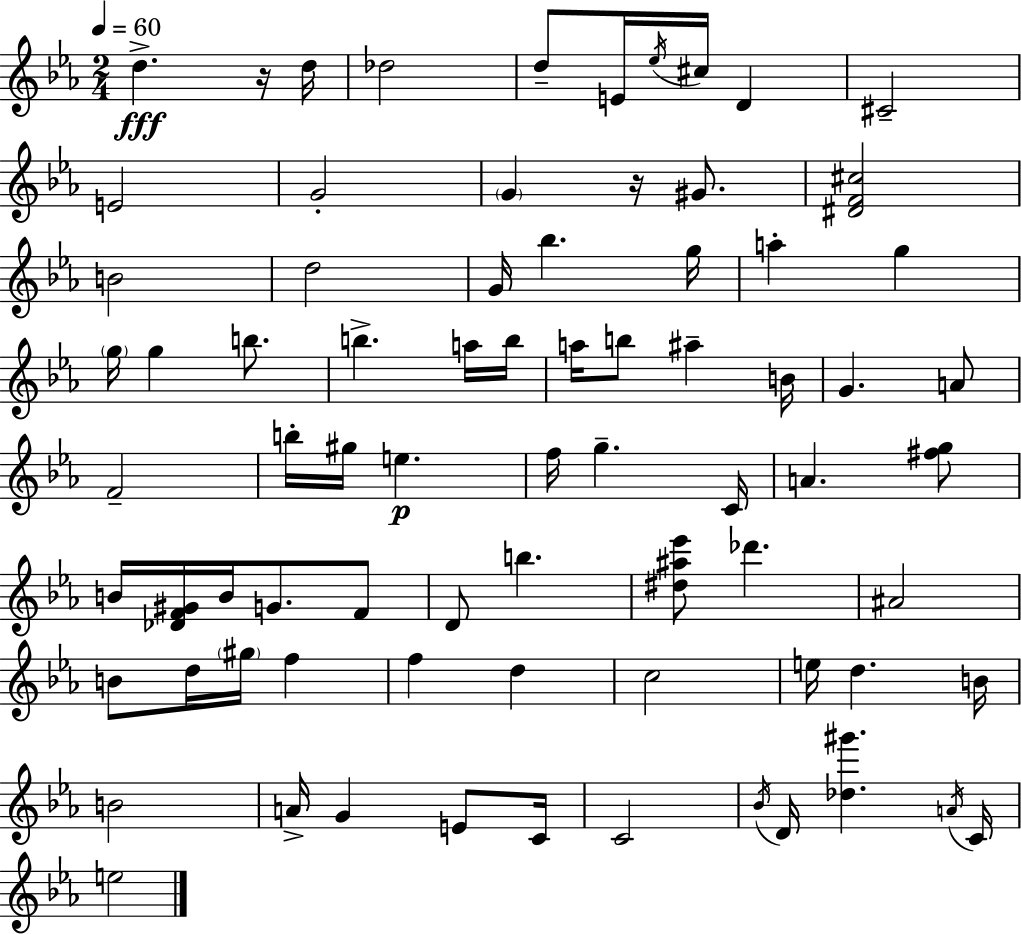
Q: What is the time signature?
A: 2/4